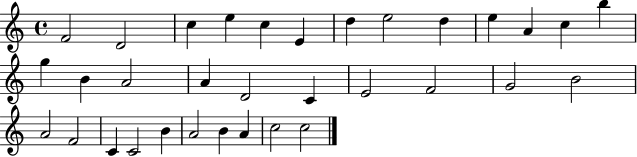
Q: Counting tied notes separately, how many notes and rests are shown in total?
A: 33